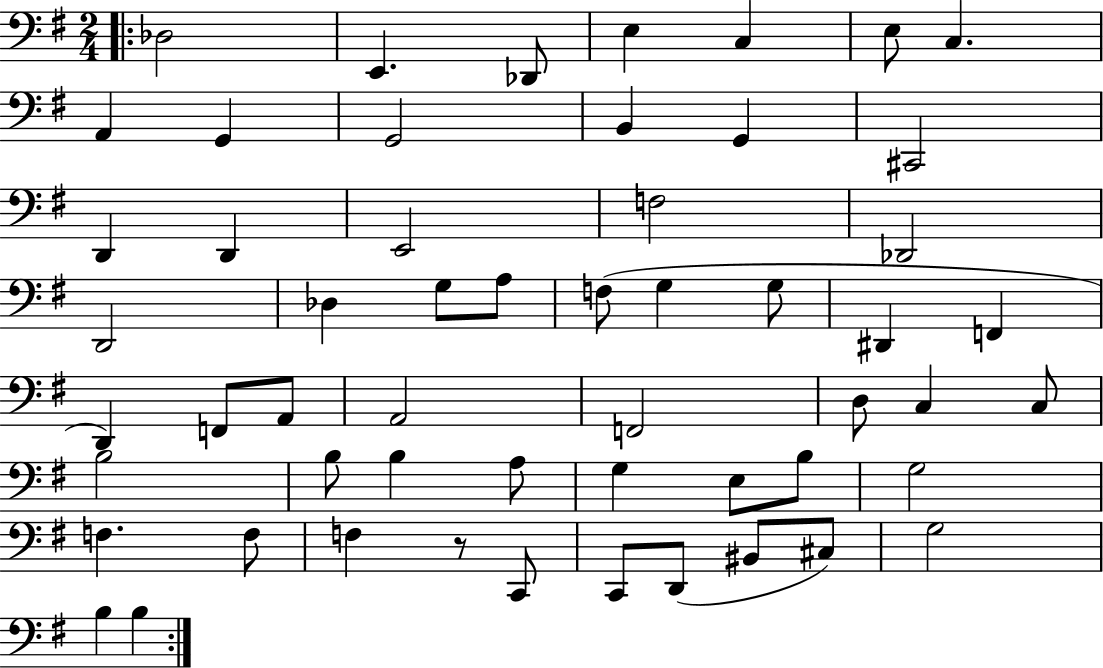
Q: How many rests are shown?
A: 1